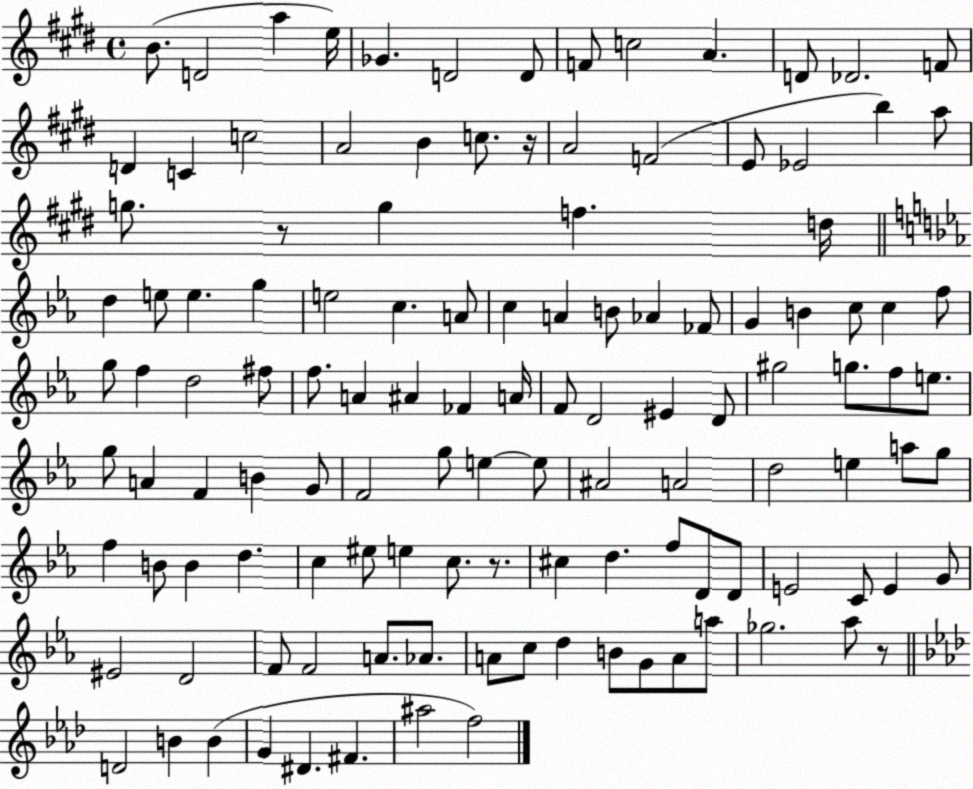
X:1
T:
M:C
L:1/8
K:E
(B3/2 =D4 a2 e/2) | _G3 =D4 =D | =F =c4 A3 | =D _D6 =F |
=D2 =C2 =c4 | A4 B2 =c3/2 z/2 | A4 (=F4 | E _E4 b2) a |
=g3/2 z =g2 =f3 =d/2 ||
K:Eb
d2 =e =e3 g2 | =e4 c3 =A | c2 =A2 =B _A2 _F | G2 =B2 c c2 f |
g f2 d4 ^f | f3/2 =A2 ^A2 _F2 =A/2 | F D4 ^E2 D | ^g4 =g3/2 f =e3/2 |
g =A2 F2 =B2 G | F4 g =e2- =e | ^A4 =A4 | d4 =e2 =a g |
f2 =B =B2 d3 | c2 ^e =e2 c3/2 z3/2 | ^c2 d3 f D D | =E4 C =E2 G |
^E4 D4 | F F4 =A3/2 _A3/2 | =A c d2 =B G =A =a | _g6 a z ||
K:Ab
=D4 =B2 (=B2 | G2 ^D3 ^F3 | ^a4 f4) |]